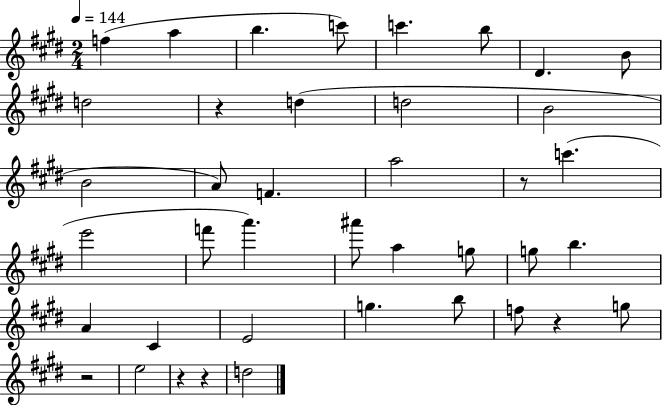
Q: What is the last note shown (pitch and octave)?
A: D5